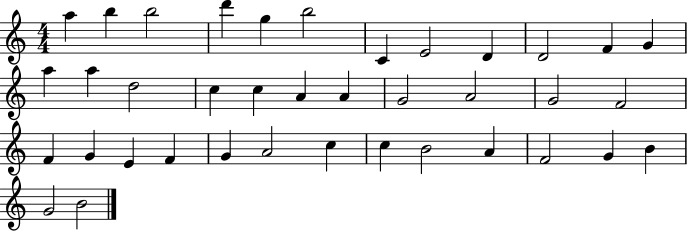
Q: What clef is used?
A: treble